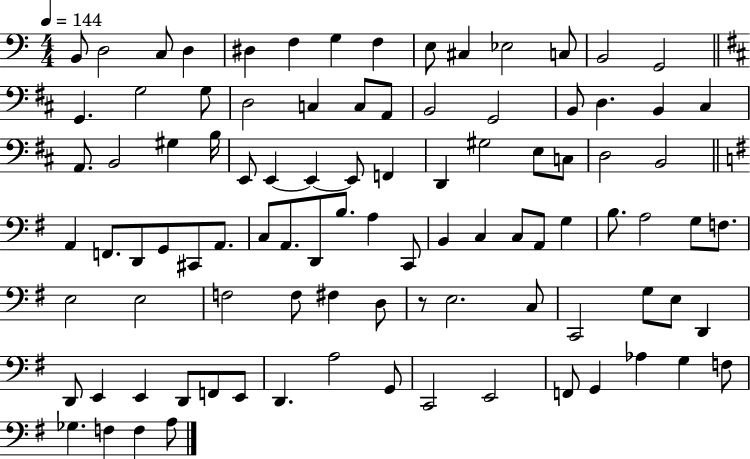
X:1
T:
M:4/4
L:1/8
Q:1/4=144
K:C clef=bass
B,, D,4 C, D,2 | ^D,2 F,2 G,2 F,2 | E, ^C,2 _E,4 =C, | B,,4 G,,4 ||
K:D clef=bass
G,,3 G,4 G, | D,4 =C,2 =C, A,, | B,,4 G,,4 | B,, D,3 B,,2 C,2 |
A,,3/2 B,,4 ^G,2 B,/2 | E,, E,,2- E,,2- E,, =F,,2 | D,,2 ^G,4 E, =C, | D,4 B,,4 ||
K:G clef=bass
A,,2 =F,,3/2 D,, G,, ^C,, A,,3/2 | C, A,,3/2 D,, B,3/2 A,2 C,, | B,,2 C,2 C, A,, G,2 | B,3/2 A,4 G, =F,3/2 |
E,4 E,4 | =F,4 =F, ^F,2 D, | z E,6 C, | C,,4 G, E, D,,2 |
D,, E,,2 E,,2 D,, =F,, E,, | D,,3 A,4 G,, | C,,4 E,,4 | =F,, G,,2 _A,2 G,2 =F, |
_G,3 =F,2 =F,2 A, |]